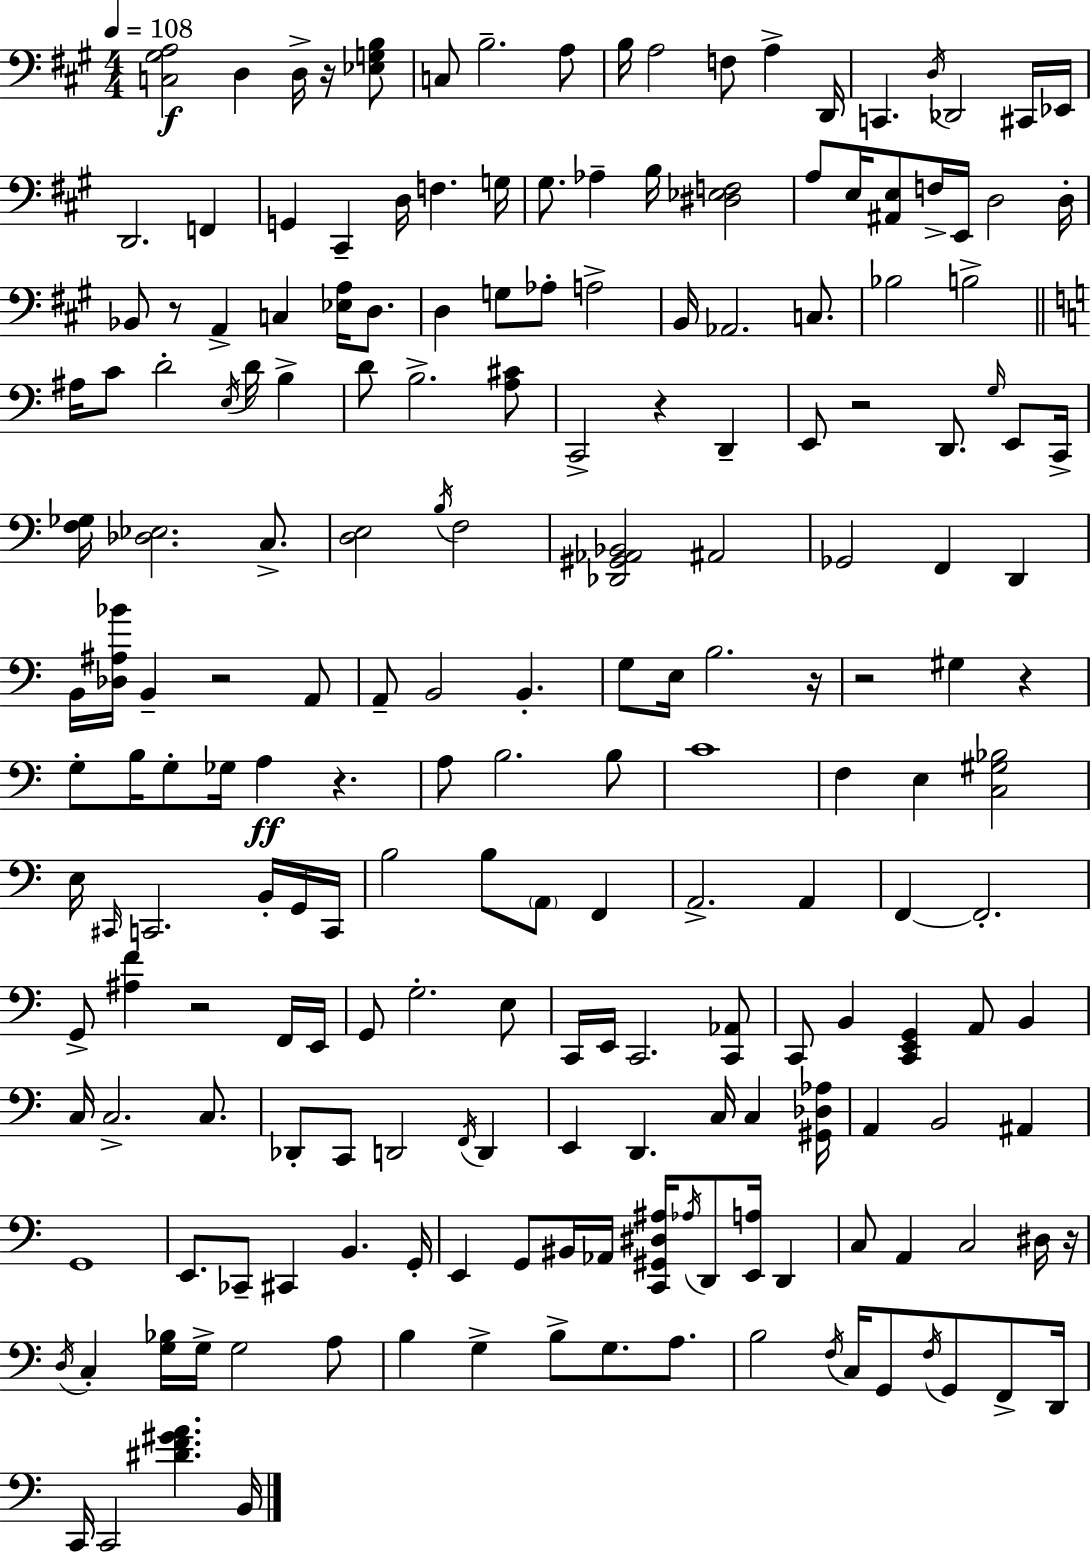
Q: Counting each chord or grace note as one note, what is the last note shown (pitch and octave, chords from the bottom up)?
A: B2